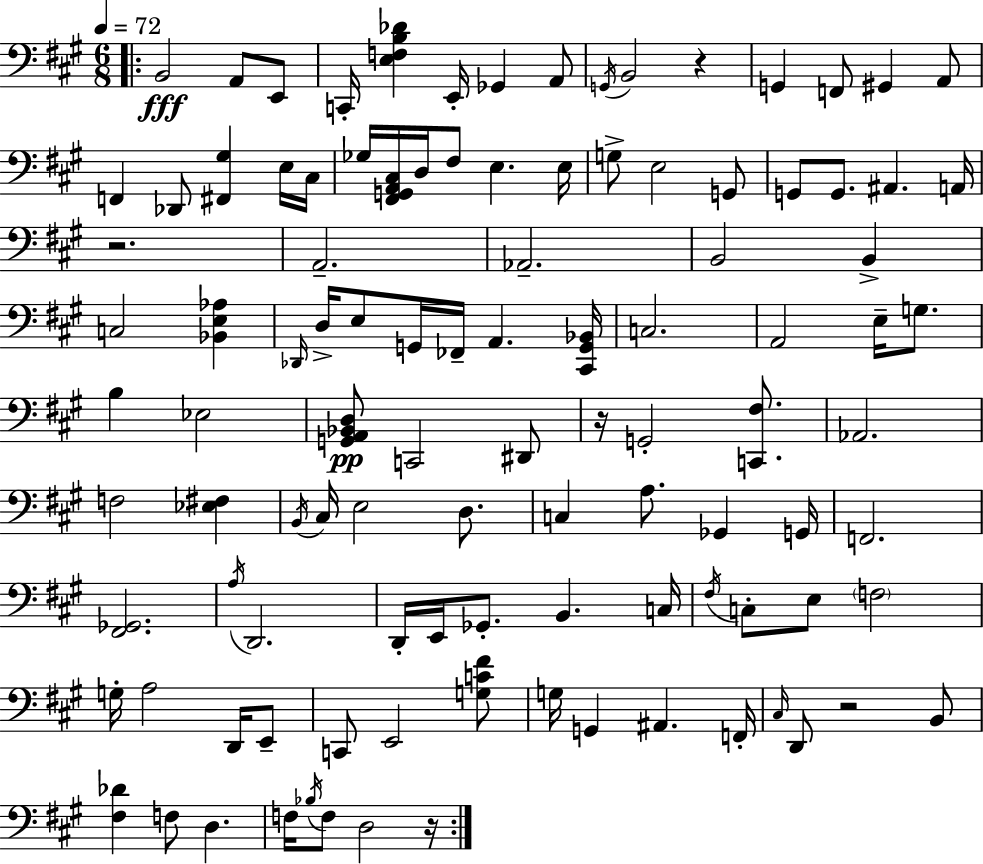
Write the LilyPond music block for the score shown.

{
  \clef bass
  \numericTimeSignature
  \time 6/8
  \key a \major
  \tempo 4 = 72
  \repeat volta 2 { \bar ".|:" b,2\fff a,8 e,8 | c,16-. <e f b des'>4 e,16-. ges,4 a,8 | \acciaccatura { g,16 } b,2 r4 | g,4 f,8 gis,4 a,8 | \break f,4 des,8 <fis, gis>4 e16 cis16 | ges16 <fis, g, a, cis>16 d16 fis8 e4. e16 | g8-> e2 g,8 | g,8 g,8. ais,4. a,16 | \break r2. | a,2.-- | aes,2.-- | b,2 b,4-> | \break c2 <bes, e aes>4 | \grace { des,16 } d16-> e8 g,16 fes,16-- a,4. <cis, g, bes,>16 | c2. | a,2 e16-- g8. | \break b4 ees2 | <g, a, bes, d>8\pp c,2 dis,8 | r16 g,2-. <c, fis>8. | aes,2. | \break f2 <ees fis>4 | \acciaccatura { b,16 } cis16 e2 d8. | c4 a8. ges,4 g,16 | f,2. | \break <fis, ges,>2. | \acciaccatura { a16 } d,2. | d,16-. e,16 ges,8.-. b,4. c16 | \acciaccatura { fis16 } c8-. e8 \parenthesize f2 | \break g16-. a2 d,16 e,8-- | c,8 e,2 <g c' fis'>8 | g16 g,4 ais,4. f,16-. | \grace { cis16 } d,8 r2 b,8 | \break <fis des'>4 f8 d4. | f16 \acciaccatura { bes16 } f8 d2 r16 | }
}